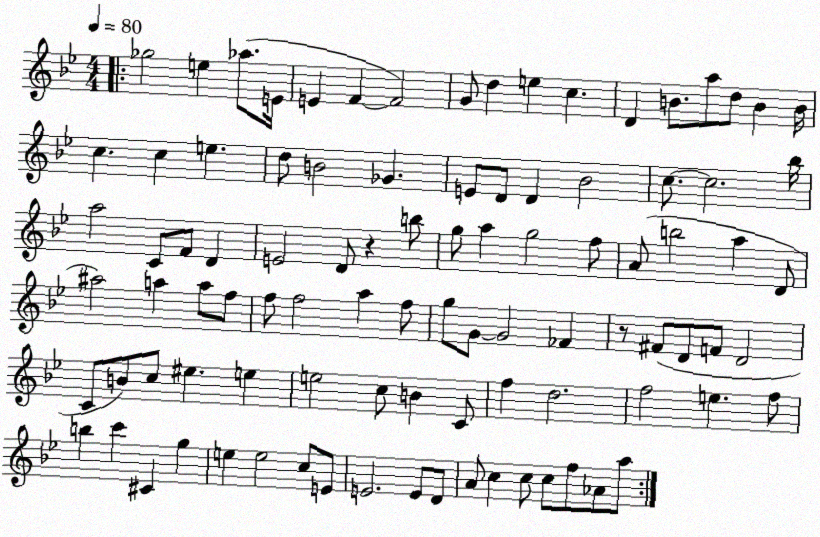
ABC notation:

X:1
T:
M:4/4
L:1/8
Q:1/4=80
K:Bb
|: _g4 =e2 (_a3/2 =E/2 | =E2 F2- F4) | G d2 =e2 c3 | D2 =B3/2 a d =B2 =B/2 |
c3 c2 =e3 | d =B4 _G3 | =E D D2 B4 | c3/2- c6 b/2 |
a4 C F D2 | =E4 D z2 =b | g a2 g4 f | (A =b4 a2 D |
^a4) =a2 =a f | f f4 a2 f | g G- G4 _F2 | z (^F D =F D4 |
C =B) c ^e3 =e2 | =e4 c =B2 C | f2 d6 | f4 =e3 f |
=b2 c'2 ^C2 g2 | =e2 =e4 c =E | =E6 =E D | A c2 c c f _A =a :|